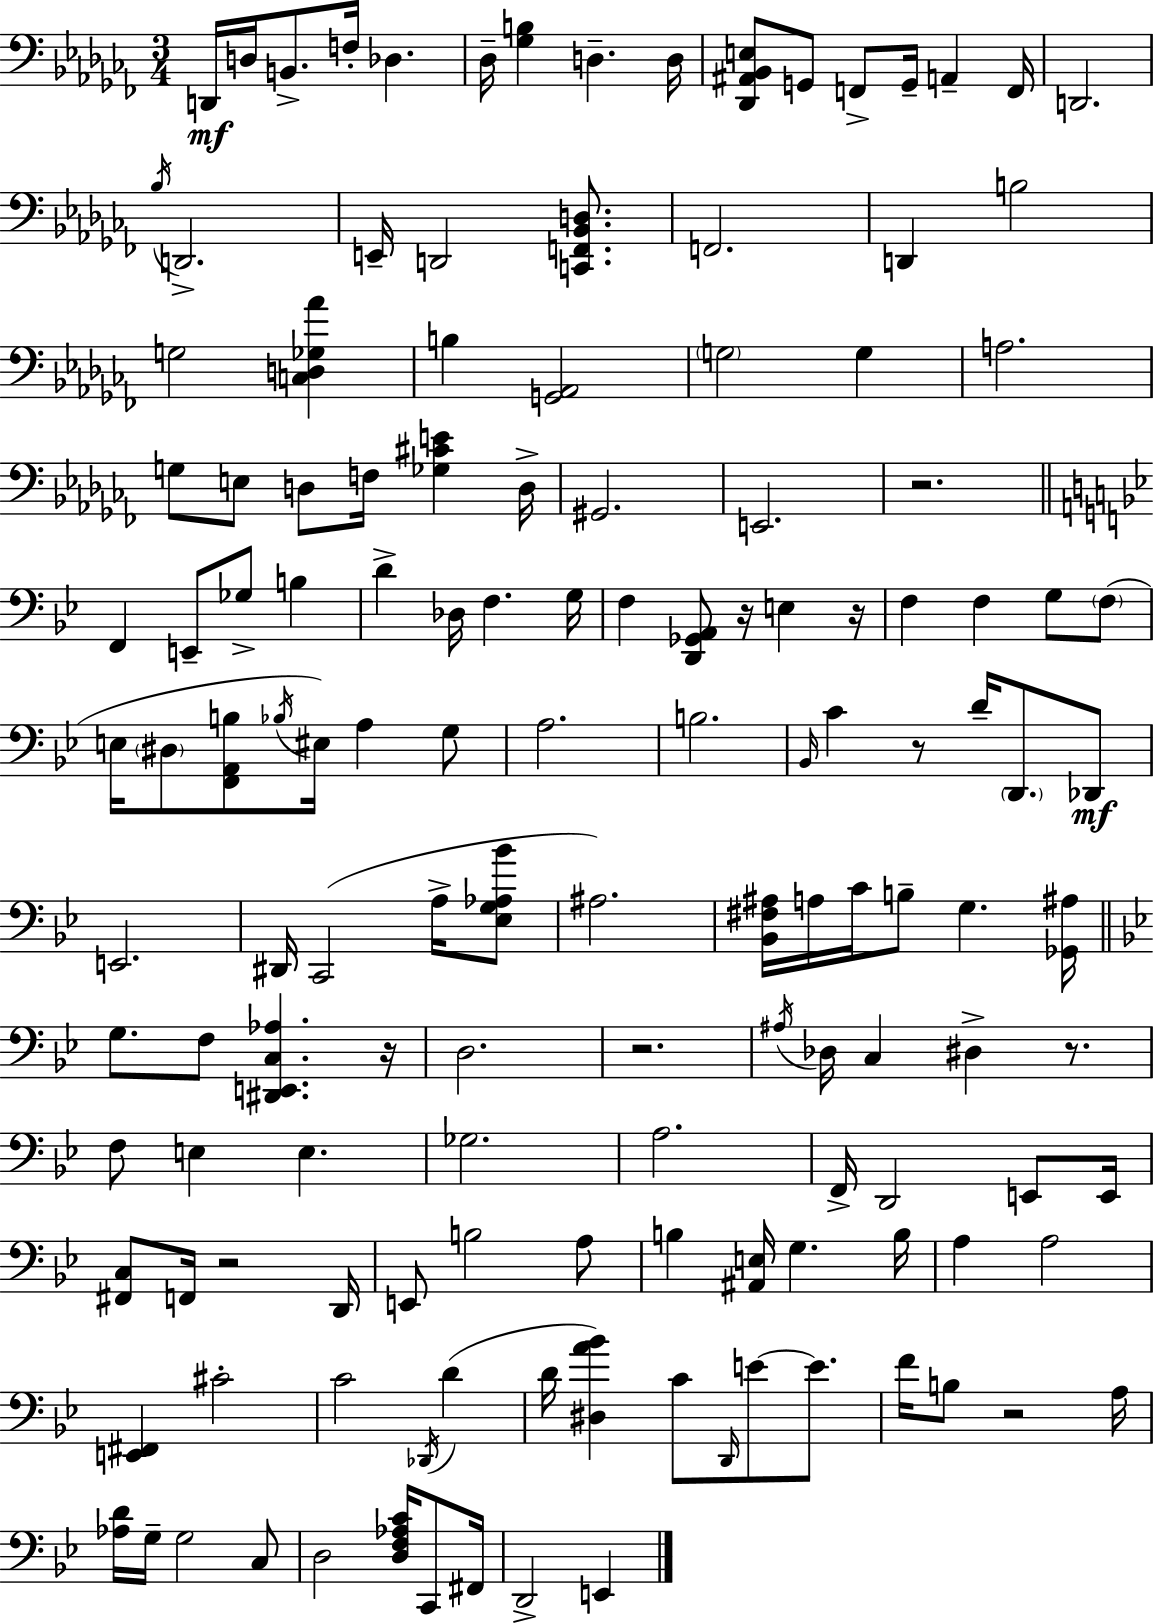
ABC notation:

X:1
T:
M:3/4
L:1/8
K:Abm clef=bass
!mf!=D,,/2 =D,/2 !accent!=B,,3/2 .=F,/2 _D,3 | !tenuto!D,/2 [G,=B,]2 !tenuto!=D,3 =D,/2 | [D,,^A,,B,,=E,] =G,, !accent!=F,, !tenuto!=G,,/2 !tenuto!=A,,2 =F,,/2 | =D,,6 |
{/B,/2} !accent!=D,,6 | !tenuto!=E,,/2 =D,,4 [=C,,=F,,B,,=D,]3/2 | =F,,6 | =D,,2 =B,4 |
=G,4 [=C,=D,_G,A]2 | =B,2 [=G,,A,,]4 | =G,4 =G,2 | =A,6 |
=G, =E, =D, =F,/2 [_G,^C=E]2 !accent!=D,/2 | ^G,,6 | =E,,6 | z6 ||
K:Bb clef=bass
F,,2 !tenuto!=E,, !accent!_G, =B,2 | !accent!D2 _D,/2 F,3 G,/2 | F,2 [D,,_G,,A,,] z/2 =E,2 z/2 | F,2 F,2 G, (F, |
=E,/2 ^D, [F,,A,,=B,] {/_B,/2} ^E,/2) A,2 G, | A,6 | =B,6 | {B,,/2} C2 z !tenuto!D/2 D,,3/2 !mf!_D,, |
=E,,6 | ^D,,/2 (C,,4 !accent!A,/2 [E,G,_A,B] | ^A,6) | [B,,^F,^A,]/2 =A,/2 C/2 !tenuto!=B, G,3 [_G,,^A,]/2 ||
K:Gm clef=bass
G,3/2 F, [^D,,=E,,C,_A,]3 z/2 | D,6 | z6 | {/^A,/2} _D,/2 C,2 !accent!^D,2 z3/2 |
F, =E,2 =E,3 | _G,6 | A,6 | !accent!F,,/2 D,,4 =E,, =E,,/2 |
[^F,,C,] =F,,/2 z4 D,,/2 | =E,, =B,4 A, | =B,2 [^A,,=E,]/2 G,3 =B,/2 | A,2 A,4 |
[=E,,^F,,]2 .^C4 | C4 {/_D,,/2} (=D2 | D/2 [^D,AB]2) C {=D,,/2} =E- =E3/2 | F/2 =B, z4 A,/2 |
[_A,D]/2 !tenuto!G,/2 G,4 C, | D,4 [D,F,_A,C]/2 C,, ^F,,/2 | !accent!D,,4 =E,,2 |]